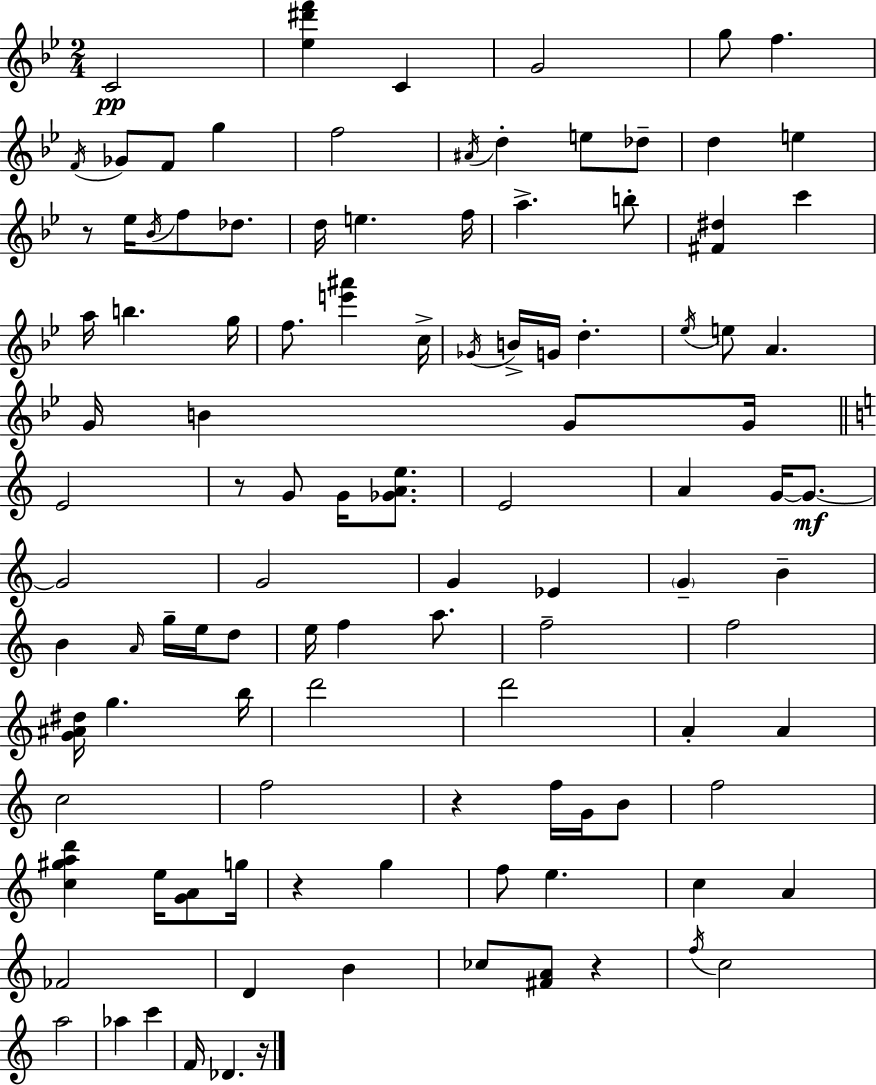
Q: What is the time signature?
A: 2/4